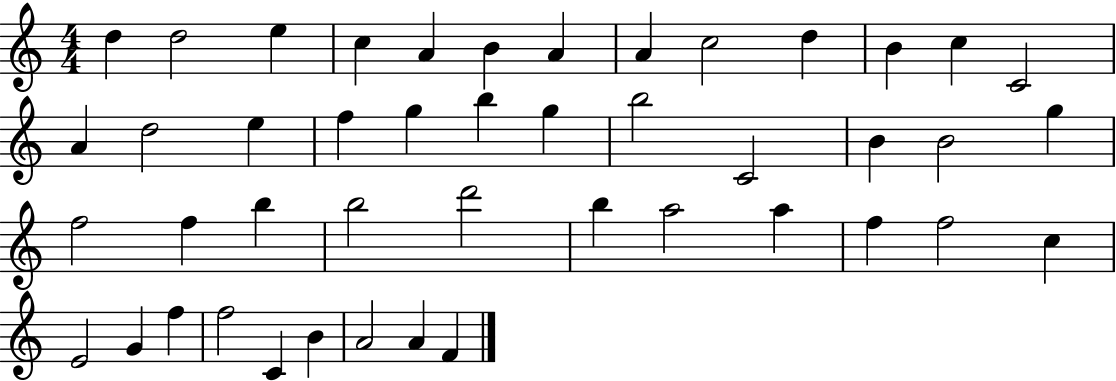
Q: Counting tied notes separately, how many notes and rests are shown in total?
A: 45